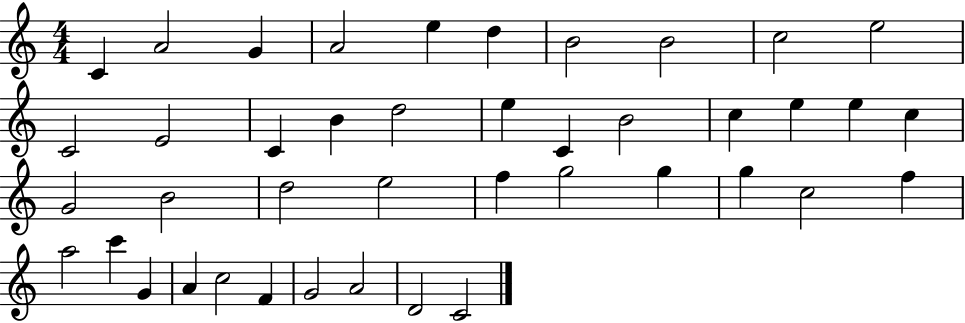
X:1
T:
M:4/4
L:1/8
K:C
C2 A4 G2 | A4 e2 d2 | B4 B4 | c4 e4 |
C4 E4 | C2 B2 d4 | e2 C2 B4 | c2 e2 e2 c2 |
G4 B4 | d4 e4 | f2 g4 g2 | g2 c4 f2 |
a4 c'2 G2 | A2 c4 F2 | G4 A4 | D4 C4 |]